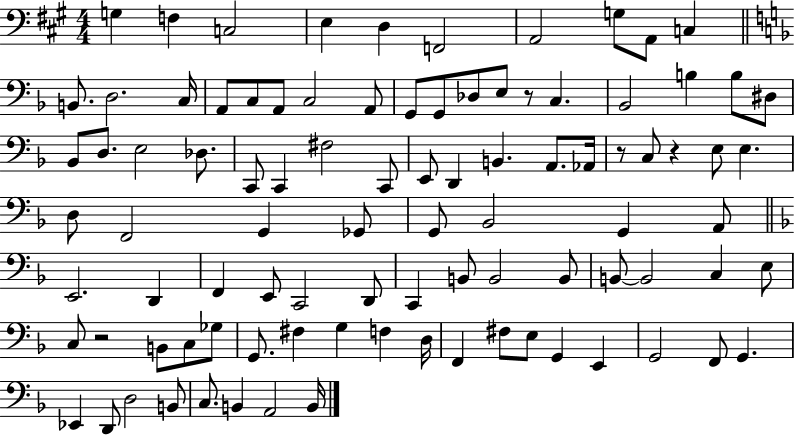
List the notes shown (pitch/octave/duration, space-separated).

G3/q F3/q C3/h E3/q D3/q F2/h A2/h G3/e A2/e C3/q B2/e. D3/h. C3/s A2/e C3/e A2/e C3/h A2/e G2/e G2/e Db3/e E3/e R/e C3/q. Bb2/h B3/q B3/e D#3/e Bb2/e D3/e. E3/h Db3/e. C2/e C2/q F#3/h C2/e E2/e D2/q B2/q. A2/e. Ab2/s R/e C3/e R/q E3/e E3/q. D3/e F2/h G2/q Gb2/e G2/e Bb2/h G2/q A2/e E2/h. D2/q F2/q E2/e C2/h D2/e C2/q B2/e B2/h B2/e B2/e B2/h C3/q E3/e C3/e R/h B2/e C3/e Gb3/e G2/e. F#3/q G3/q F3/q D3/s F2/q F#3/e E3/e G2/q E2/q G2/h F2/e G2/q. Eb2/q D2/e D3/h B2/e C3/e. B2/q A2/h B2/s